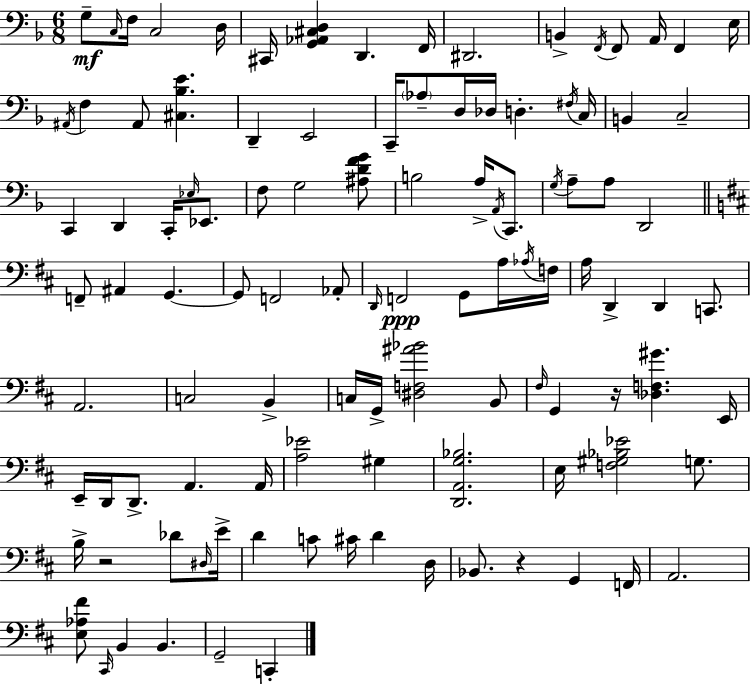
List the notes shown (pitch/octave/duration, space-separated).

G3/e {C3/s} F3/s C3/h D3/s C#2/s [G2,Ab2,C#3,D3]/q D2/q. F2/s D#2/h. B2/q {F2/s} F2/e A2/s F2/q E3/s {A#2/s} F3/q A#2/e [C#3,Bb3,E4]/q. D2/q E2/h C2/s Ab3/e D3/s Db3/s D3/q. {F#3/s} C3/s B2/q C3/h C2/q D2/q C2/s {Eb3/s} Eb2/e. F3/e G3/h [A#3,D4,F4,G4]/e B3/h A3/s {A2/s} C2/e. {G3/s} A3/e A3/e D2/h F2/e A#2/q G2/q. G2/e F2/h Ab2/e {D2/s} F2/h G2/e A3/s {Ab3/s} F3/s A3/s D2/q D2/q C2/e. A2/h. C3/h B2/q C3/s G2/s [D#3,F3,A#4,Bb4]/h B2/e {F#3/s} G2/q R/s [Db3,F3,G#4]/q. E2/s E2/s D2/s D2/e. A2/q. A2/s [A3,Eb4]/h G#3/q [D2,A2,G3,Bb3]/h. E3/s [F3,G#3,Bb3,Eb4]/h G3/e. B3/s R/h Db4/e {D#3/s} E4/s D4/q C4/e C#4/s D4/q D3/s Bb2/e. R/q G2/q F2/s A2/h. [E3,Ab3,F#4]/e {C#2/s} B2/q B2/q. G2/h C2/q